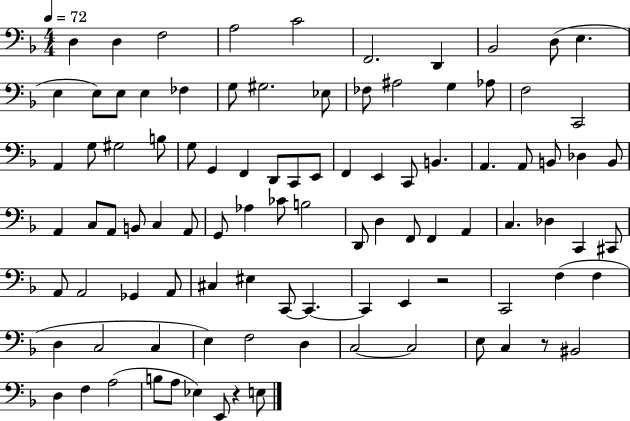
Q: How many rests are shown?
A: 3